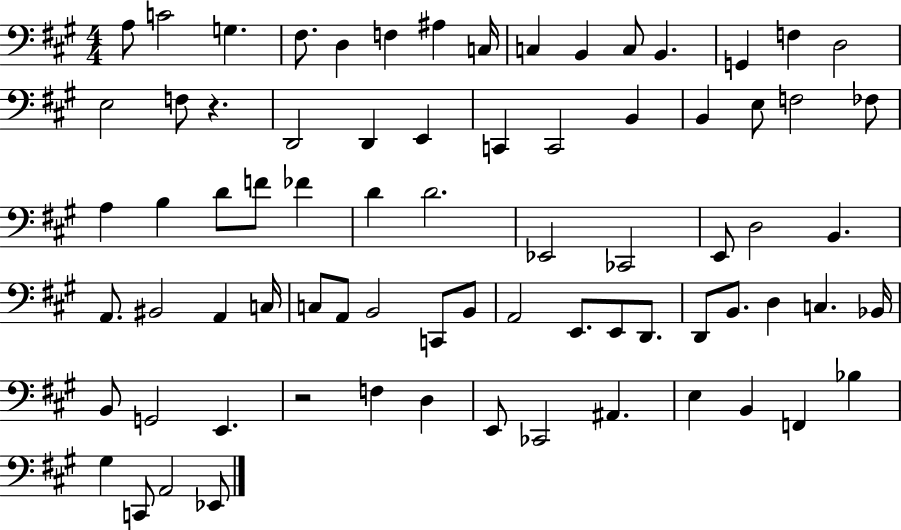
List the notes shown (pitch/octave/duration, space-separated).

A3/e C4/h G3/q. F#3/e. D3/q F3/q A#3/q C3/s C3/q B2/q C3/e B2/q. G2/q F3/q D3/h E3/h F3/e R/q. D2/h D2/q E2/q C2/q C2/h B2/q B2/q E3/e F3/h Fb3/e A3/q B3/q D4/e F4/e Fb4/q D4/q D4/h. Eb2/h Cb2/h E2/e D3/h B2/q. A2/e. B#2/h A2/q C3/s C3/e A2/e B2/h C2/e B2/e A2/h E2/e. E2/e D2/e. D2/e B2/e. D3/q C3/q. Bb2/s B2/e G2/h E2/q. R/h F3/q D3/q E2/e Cb2/h A#2/q. E3/q B2/q F2/q Bb3/q G#3/q C2/e A2/h Eb2/e